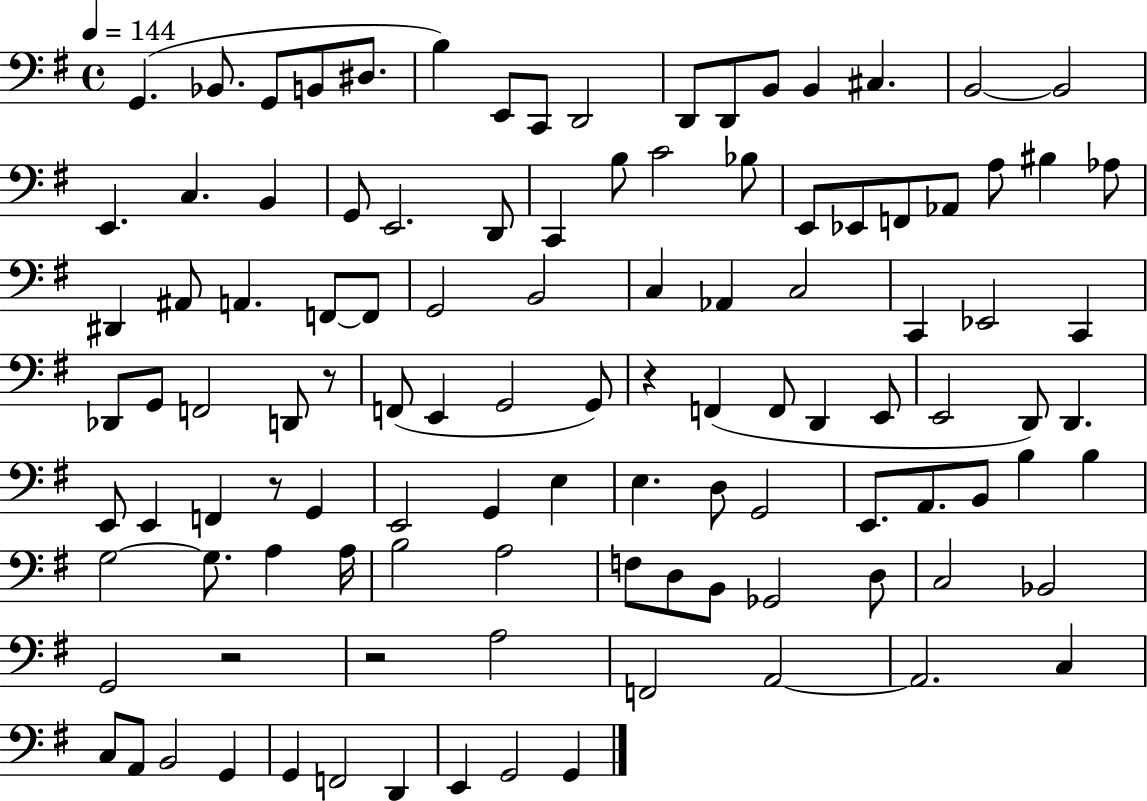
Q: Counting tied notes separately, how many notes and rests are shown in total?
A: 110